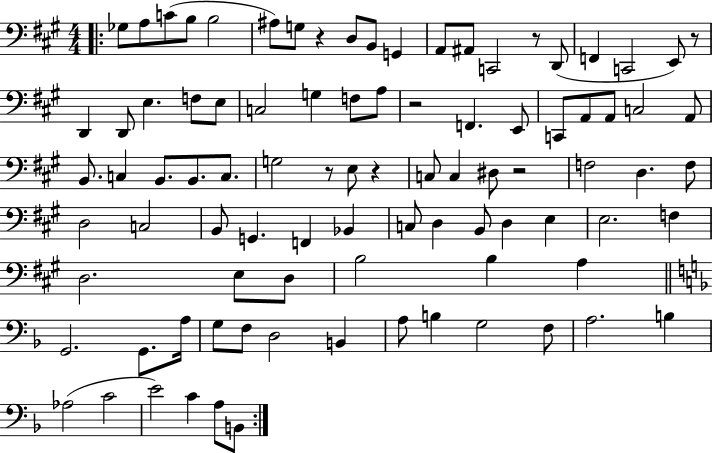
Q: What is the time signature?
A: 4/4